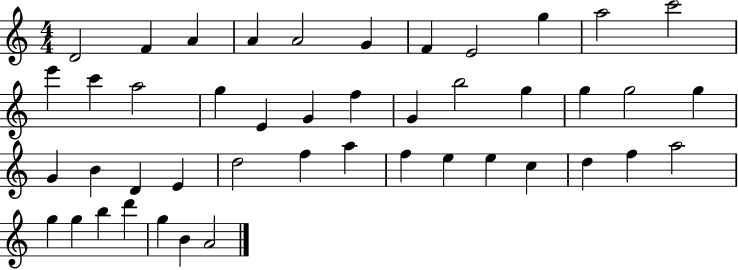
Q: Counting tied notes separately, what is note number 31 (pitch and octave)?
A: A5